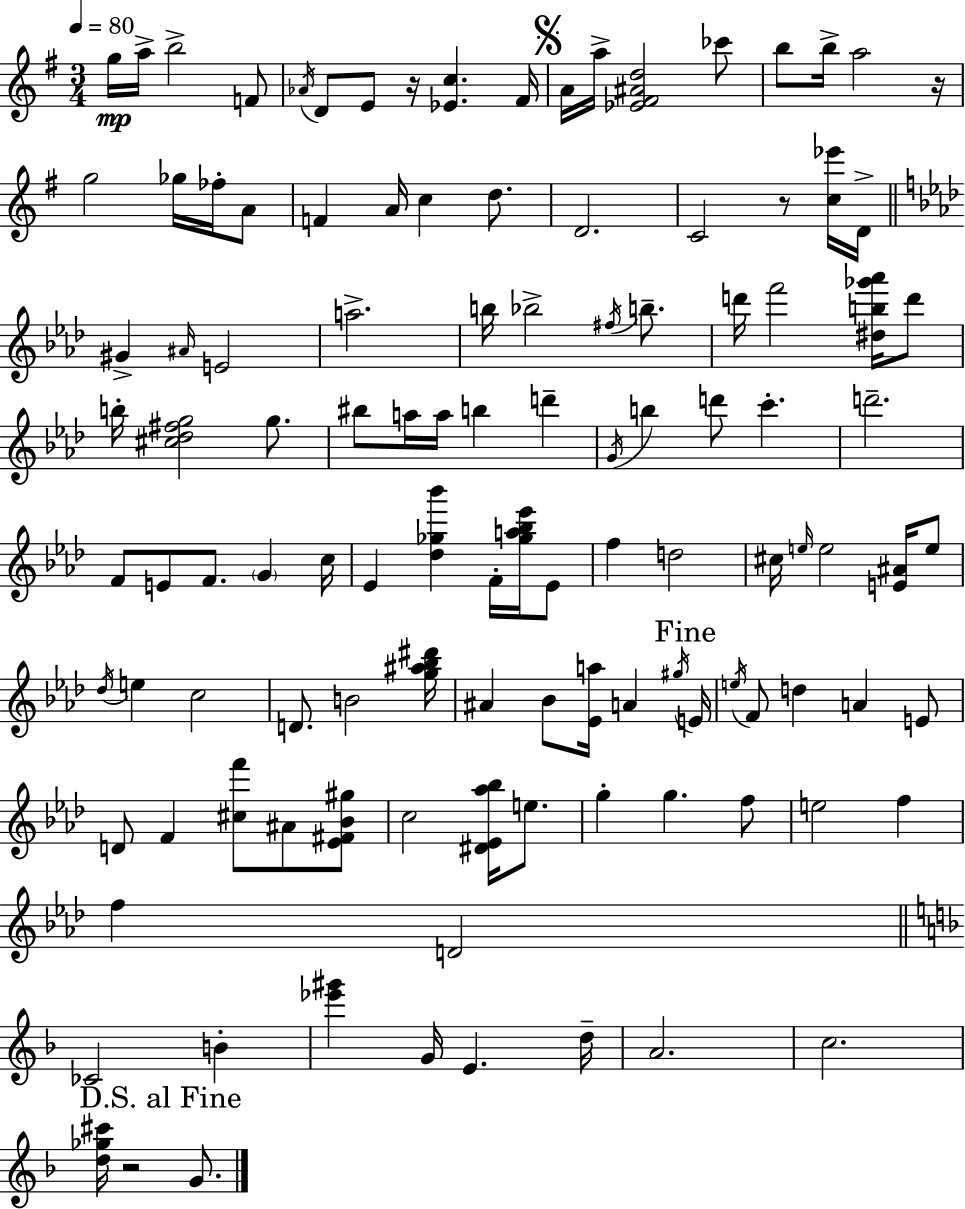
X:1
T:
M:3/4
L:1/8
Q:1/4=80
K:G
!mp!g/2 !accent!a/2 !accent!b4 =F | {/_A/2} D E z/2 [_Ec]3 F/2 !segno!| A/2 !accent!a/2 [_EF^Ad]4 _c' | b !accent!b/2 a4 z/2 |
g4 _g/2 ._f/2 A | =F2 A/2 c2 d3/2 | D6 | C4 z [c_e']/2 !accent!D/2 ||
K:Ab
!accent!^G2 {^A/2} =E4 | !accent!=a6 | =b/2 !accent!_b4 {/^f/2} !tenuto!=b3/2 | =d'/2 f'4 [^d=b_g'a']/2 =d' |
.=b/2 [^cd^fg]4 g3/2 | ^b =a/2 =a/2 =b2 !tenuto!=d'2 | {/G/2} =b2 =d' .c'3 | !tenuto!=d'6 |
F =E F3/2 G2 c/2 | E2 [d_gb']2 .F/2 [_g=abe']/2 E | f2 =d4 | ^c/2 {=e/2} =e4 [=E^A]/2 =e |
{/d/2} =e2 c4 | =D3/2 =B4 [g^a_b^d']/2 | ^A2 B [E=a]/2 =A2 {/^g/2} =E/2 "^Fine"| {/=e/2} F =d2 =A2 =E |
=D F2 [^cf'] ^A [E^FB^g] | c4 [^DEab]/2 =e3/2 | .g2 g3 f | =e4 f2 |
f2 =D4 ||
K:F
_C4 .=B2 | [_e'^g']2 =G/2 =E3 !tenuto!d/2 | A6 | c6 |
[d_g^c']/2 z4 =G3/2 "^D.S. al Fine"|]